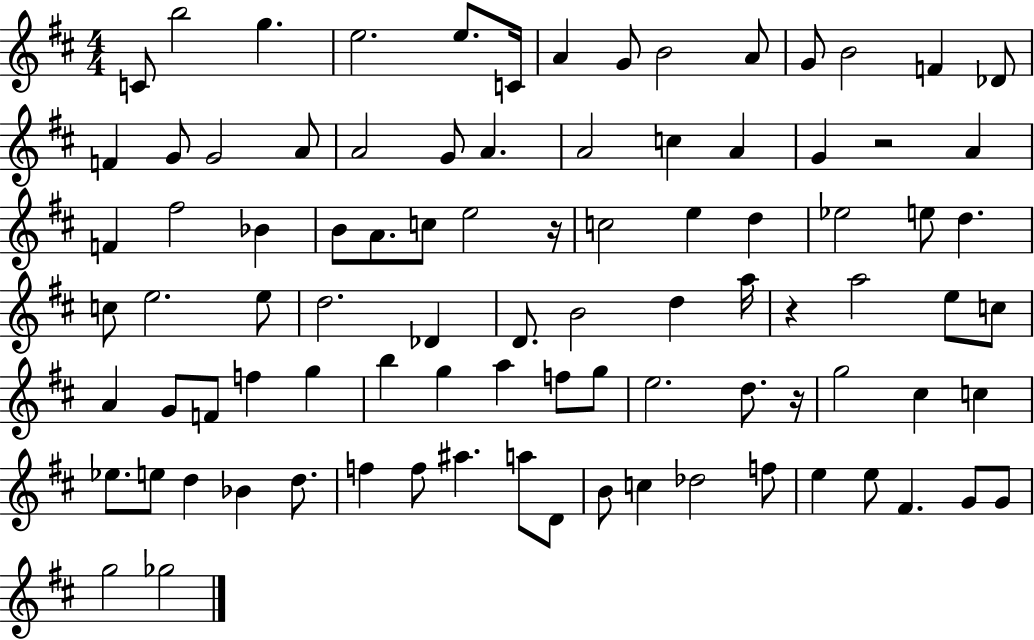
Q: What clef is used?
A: treble